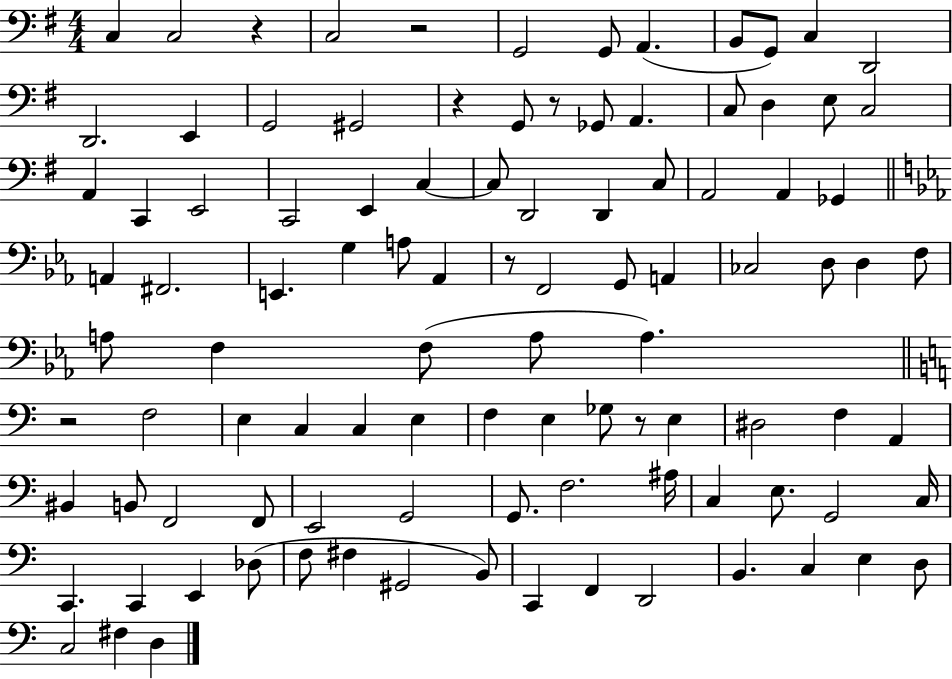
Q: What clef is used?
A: bass